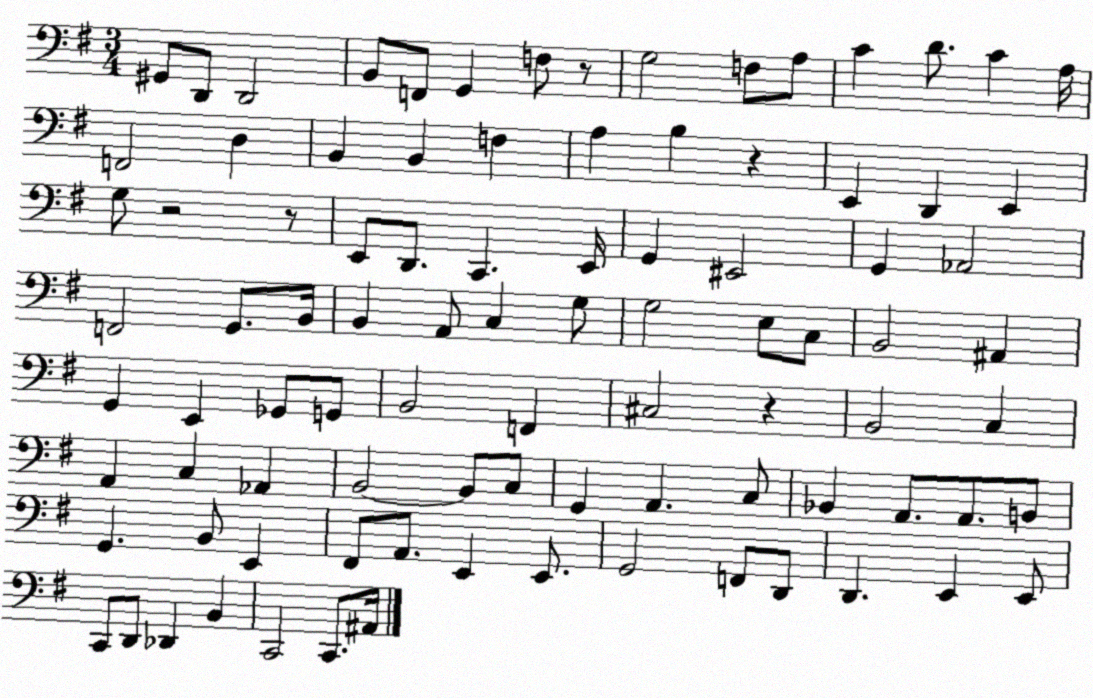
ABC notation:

X:1
T:
M:3/4
L:1/8
K:G clef=bass
^G,, D,, D,,4 | B,, =F,, G,,2 =F, z | G,4 =F, A, | C2 D3/2 C2 A,/2 |
=F,,4 D,2 | B,,2 B,,2 =F,2 | A,2 B,2 z2 | E,,2 D,,2 E,,2 |
G, z4 z | E,, D,,3/2 C,,3 E,,/2 | G,,2 ^E,,4 | G,,2 _A,,4 |
=F,,4 G,,3/2 B,,/2 | B,,2 A,, C,2 G, | G,4 E, C, | B,,4 ^A,,2 |
G,,2 E,,2 _G,, =G,, | B,,4 =F,,2 | ^C,4 z2 | B,,4 C,2 |
A,,2 C,2 _A,,2 | B,,4- B,, C, | G,,2 A,,3 C, | _B,,2 A,,3/2 A,,3/2 =B,, |
G,,3 B,, E,,2 | F,, A,,3/2 E,,2 E,,3/2 | G,,4 =F,, D,, | D,,3 E,,2 E,, |
C,, D,, _D,,2 B,,2 | C,,4 C,,3/2 ^A,,/2 |]